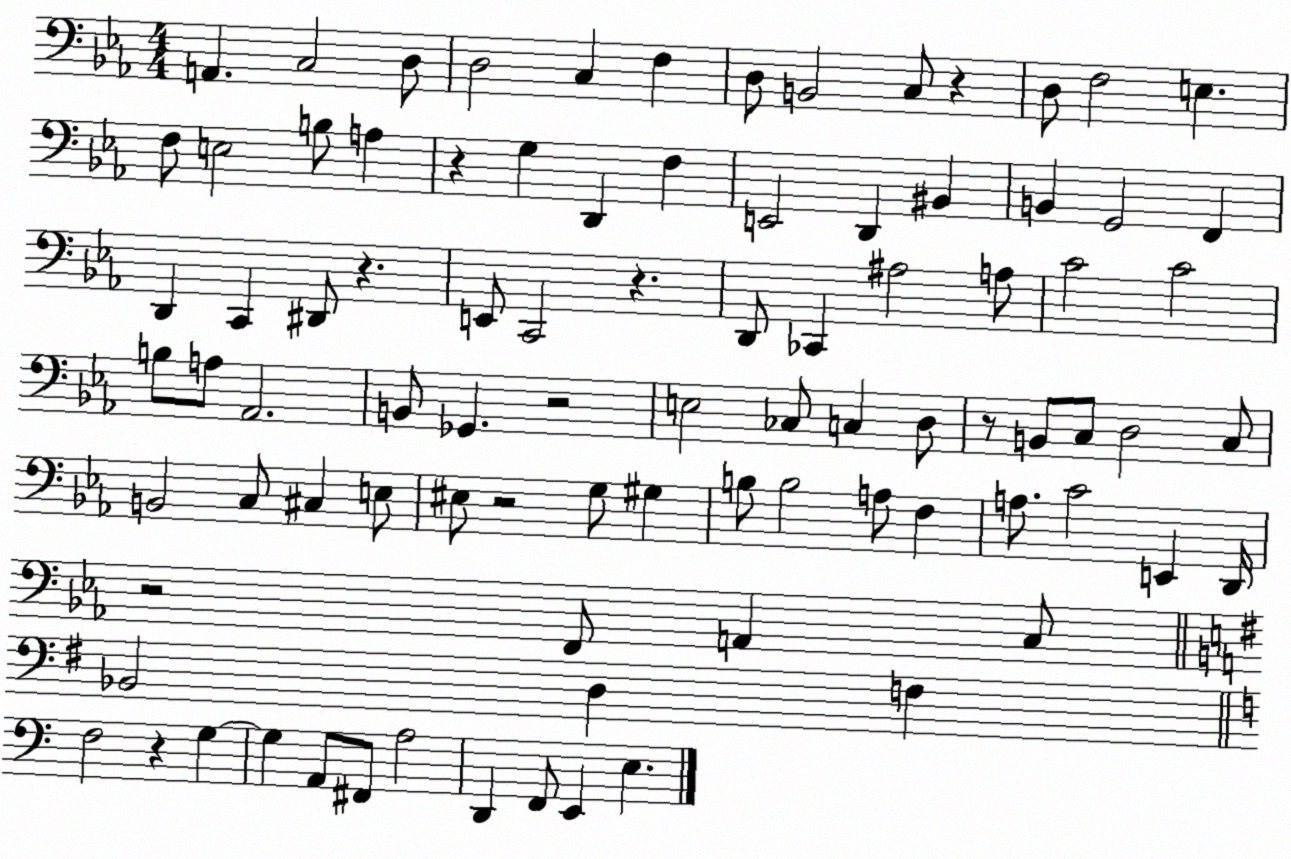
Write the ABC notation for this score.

X:1
T:
M:4/4
L:1/8
K:Eb clef=bass
=A,,3 C,4 D, | D,4 C,2 F,2 | D, =B,,4 C, z2 | D, F,4 =E,3 |
F, =E,4 =B, =A,2 | z2 G,2 D,,2 F,2 | =E,,4 D,,2 ^B,,2 | =B,,2 G,,4 F,,2 |
D,,2 C,,2 ^D,, z3 | =E,, C,,4 z3 | D,, _C,,2 ^A,4 =A, | C4 C4 |
=B, =A, _A,,6 | =B,, _G,,3 z4 | =E,4 _C, =C,2 D, | z =B,, C, D,4 C, |
=B,,4 C, ^C,2 =E, | ^E, z4 G, ^G,2 | =B, =B,4 =A, F,2 | =A,3/2 C4 =E,,2 D,,/2 |
z4 F,, =A,,2 C, ||
K:G clef=bass
_B,,4 D,2 =F,2 ||
K:C clef=bass
F,4 z2 G,2- | G,2 A,, ^F,, A,4 | D,,2 F,, E,,2 E,3 |]